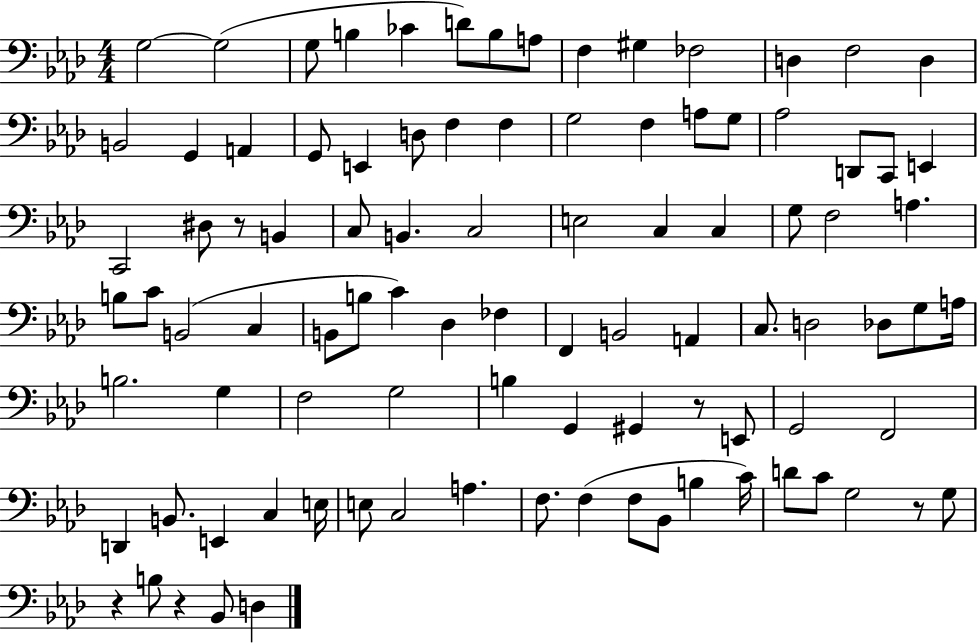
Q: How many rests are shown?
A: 5